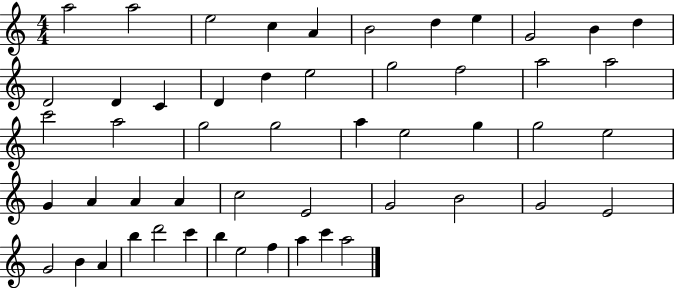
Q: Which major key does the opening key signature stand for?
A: C major